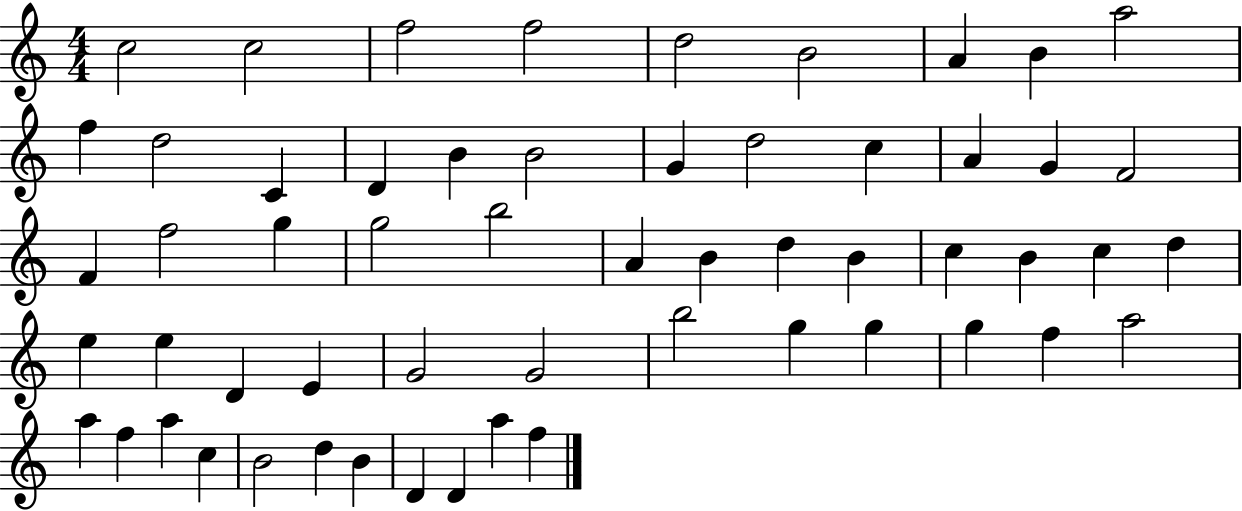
C5/h C5/h F5/h F5/h D5/h B4/h A4/q B4/q A5/h F5/q D5/h C4/q D4/q B4/q B4/h G4/q D5/h C5/q A4/q G4/q F4/h F4/q F5/h G5/q G5/h B5/h A4/q B4/q D5/q B4/q C5/q B4/q C5/q D5/q E5/q E5/q D4/q E4/q G4/h G4/h B5/h G5/q G5/q G5/q F5/q A5/h A5/q F5/q A5/q C5/q B4/h D5/q B4/q D4/q D4/q A5/q F5/q